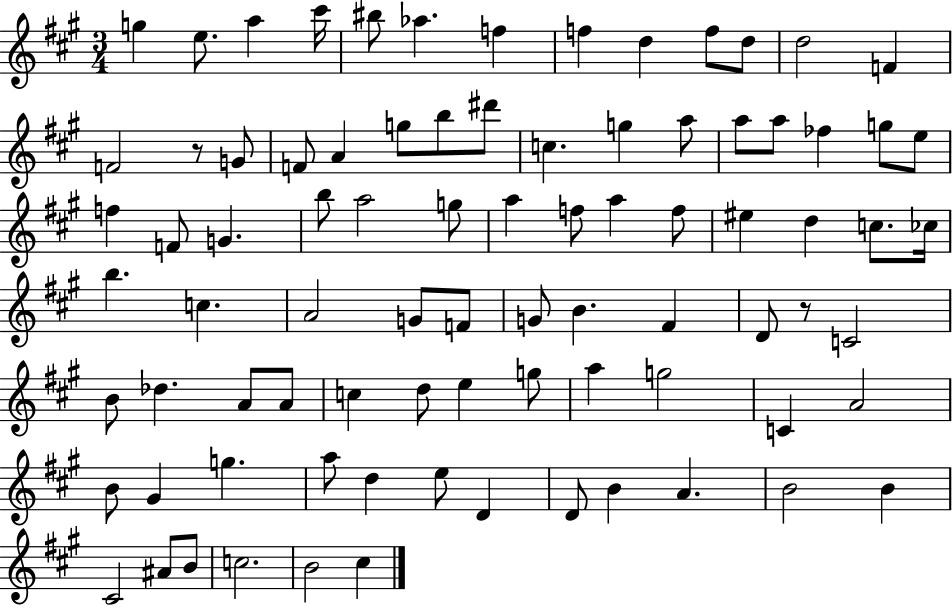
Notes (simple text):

G5/q E5/e. A5/q C#6/s B#5/e Ab5/q. F5/q F5/q D5/q F5/e D5/e D5/h F4/q F4/h R/e G4/e F4/e A4/q G5/e B5/e D#6/e C5/q. G5/q A5/e A5/e A5/e Fb5/q G5/e E5/e F5/q F4/e G4/q. B5/e A5/h G5/e A5/q F5/e A5/q F5/e E#5/q D5/q C5/e. Cb5/s B5/q. C5/q. A4/h G4/e F4/e G4/e B4/q. F#4/q D4/e R/e C4/h B4/e Db5/q. A4/e A4/e C5/q D5/e E5/q G5/e A5/q G5/h C4/q A4/h B4/e G#4/q G5/q. A5/e D5/q E5/e D4/q D4/e B4/q A4/q. B4/h B4/q C#4/h A#4/e B4/e C5/h. B4/h C#5/q